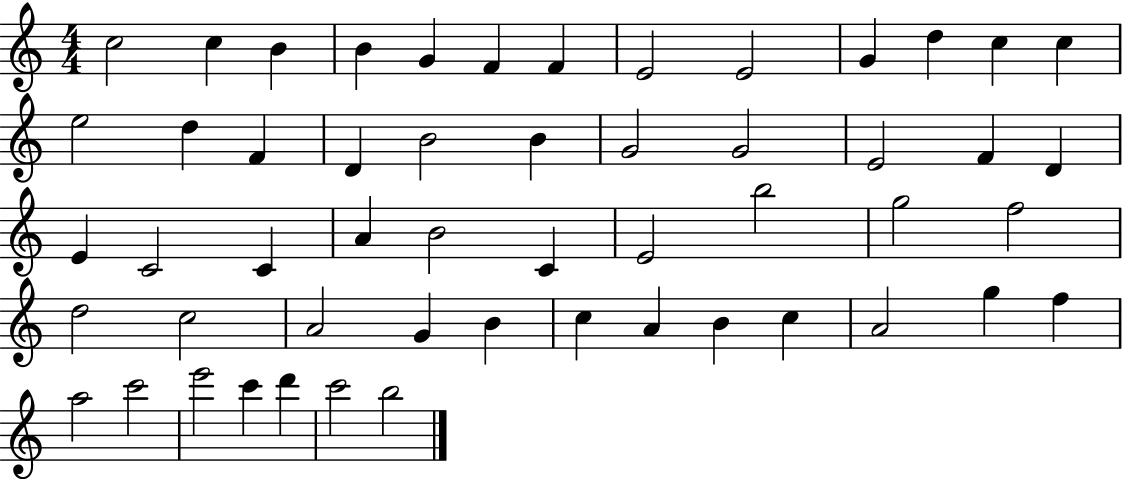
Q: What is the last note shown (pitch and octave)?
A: B5